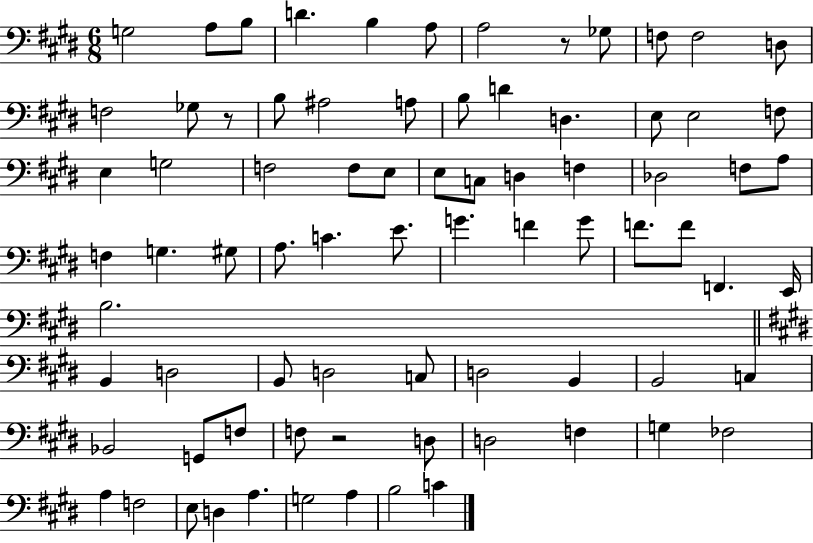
X:1
T:
M:6/8
L:1/8
K:E clef=bass
=G,4 A, B, | =D3 B,2 A, | A,4 z _G, | =F, =F,4 =D, |
=F,4 _G, z | B, ^A,4 =A, | B, =D2 =D,3 | E, E,4 =F, |
E,2 =G,4 | =F,4 =F, E, | E, =C, =D,2 =F,2 | _D,4 =F, A, |
=F,2 =G,3 ^G, | A,3/2 =C3 E3/2 | =G3 =F2 =G | =F3/2 =F =F,,3 E,,/2 |
B,6 ||
K:E clef=bass
B,,2 =D,4 | B,, =D,4 =C, | =D,4 B,,2 | B,,4 =C,2 |
_B,,4 =G,, =F, | =F, z4 =D, | =D,4 =F,2 | =G,2 _F,4 |
A,2 =F,4 | E, =D,2 A,3 | =G,4 A,2 | B,4 =C2 |]